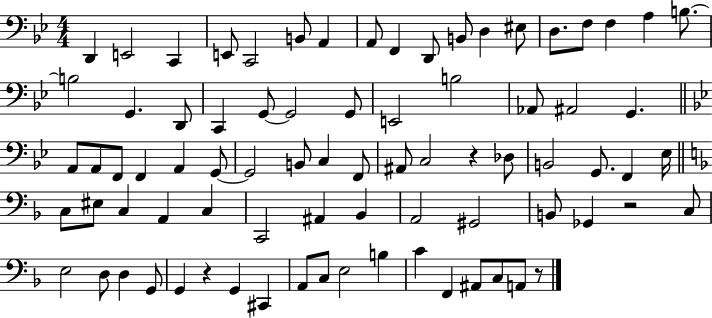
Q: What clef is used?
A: bass